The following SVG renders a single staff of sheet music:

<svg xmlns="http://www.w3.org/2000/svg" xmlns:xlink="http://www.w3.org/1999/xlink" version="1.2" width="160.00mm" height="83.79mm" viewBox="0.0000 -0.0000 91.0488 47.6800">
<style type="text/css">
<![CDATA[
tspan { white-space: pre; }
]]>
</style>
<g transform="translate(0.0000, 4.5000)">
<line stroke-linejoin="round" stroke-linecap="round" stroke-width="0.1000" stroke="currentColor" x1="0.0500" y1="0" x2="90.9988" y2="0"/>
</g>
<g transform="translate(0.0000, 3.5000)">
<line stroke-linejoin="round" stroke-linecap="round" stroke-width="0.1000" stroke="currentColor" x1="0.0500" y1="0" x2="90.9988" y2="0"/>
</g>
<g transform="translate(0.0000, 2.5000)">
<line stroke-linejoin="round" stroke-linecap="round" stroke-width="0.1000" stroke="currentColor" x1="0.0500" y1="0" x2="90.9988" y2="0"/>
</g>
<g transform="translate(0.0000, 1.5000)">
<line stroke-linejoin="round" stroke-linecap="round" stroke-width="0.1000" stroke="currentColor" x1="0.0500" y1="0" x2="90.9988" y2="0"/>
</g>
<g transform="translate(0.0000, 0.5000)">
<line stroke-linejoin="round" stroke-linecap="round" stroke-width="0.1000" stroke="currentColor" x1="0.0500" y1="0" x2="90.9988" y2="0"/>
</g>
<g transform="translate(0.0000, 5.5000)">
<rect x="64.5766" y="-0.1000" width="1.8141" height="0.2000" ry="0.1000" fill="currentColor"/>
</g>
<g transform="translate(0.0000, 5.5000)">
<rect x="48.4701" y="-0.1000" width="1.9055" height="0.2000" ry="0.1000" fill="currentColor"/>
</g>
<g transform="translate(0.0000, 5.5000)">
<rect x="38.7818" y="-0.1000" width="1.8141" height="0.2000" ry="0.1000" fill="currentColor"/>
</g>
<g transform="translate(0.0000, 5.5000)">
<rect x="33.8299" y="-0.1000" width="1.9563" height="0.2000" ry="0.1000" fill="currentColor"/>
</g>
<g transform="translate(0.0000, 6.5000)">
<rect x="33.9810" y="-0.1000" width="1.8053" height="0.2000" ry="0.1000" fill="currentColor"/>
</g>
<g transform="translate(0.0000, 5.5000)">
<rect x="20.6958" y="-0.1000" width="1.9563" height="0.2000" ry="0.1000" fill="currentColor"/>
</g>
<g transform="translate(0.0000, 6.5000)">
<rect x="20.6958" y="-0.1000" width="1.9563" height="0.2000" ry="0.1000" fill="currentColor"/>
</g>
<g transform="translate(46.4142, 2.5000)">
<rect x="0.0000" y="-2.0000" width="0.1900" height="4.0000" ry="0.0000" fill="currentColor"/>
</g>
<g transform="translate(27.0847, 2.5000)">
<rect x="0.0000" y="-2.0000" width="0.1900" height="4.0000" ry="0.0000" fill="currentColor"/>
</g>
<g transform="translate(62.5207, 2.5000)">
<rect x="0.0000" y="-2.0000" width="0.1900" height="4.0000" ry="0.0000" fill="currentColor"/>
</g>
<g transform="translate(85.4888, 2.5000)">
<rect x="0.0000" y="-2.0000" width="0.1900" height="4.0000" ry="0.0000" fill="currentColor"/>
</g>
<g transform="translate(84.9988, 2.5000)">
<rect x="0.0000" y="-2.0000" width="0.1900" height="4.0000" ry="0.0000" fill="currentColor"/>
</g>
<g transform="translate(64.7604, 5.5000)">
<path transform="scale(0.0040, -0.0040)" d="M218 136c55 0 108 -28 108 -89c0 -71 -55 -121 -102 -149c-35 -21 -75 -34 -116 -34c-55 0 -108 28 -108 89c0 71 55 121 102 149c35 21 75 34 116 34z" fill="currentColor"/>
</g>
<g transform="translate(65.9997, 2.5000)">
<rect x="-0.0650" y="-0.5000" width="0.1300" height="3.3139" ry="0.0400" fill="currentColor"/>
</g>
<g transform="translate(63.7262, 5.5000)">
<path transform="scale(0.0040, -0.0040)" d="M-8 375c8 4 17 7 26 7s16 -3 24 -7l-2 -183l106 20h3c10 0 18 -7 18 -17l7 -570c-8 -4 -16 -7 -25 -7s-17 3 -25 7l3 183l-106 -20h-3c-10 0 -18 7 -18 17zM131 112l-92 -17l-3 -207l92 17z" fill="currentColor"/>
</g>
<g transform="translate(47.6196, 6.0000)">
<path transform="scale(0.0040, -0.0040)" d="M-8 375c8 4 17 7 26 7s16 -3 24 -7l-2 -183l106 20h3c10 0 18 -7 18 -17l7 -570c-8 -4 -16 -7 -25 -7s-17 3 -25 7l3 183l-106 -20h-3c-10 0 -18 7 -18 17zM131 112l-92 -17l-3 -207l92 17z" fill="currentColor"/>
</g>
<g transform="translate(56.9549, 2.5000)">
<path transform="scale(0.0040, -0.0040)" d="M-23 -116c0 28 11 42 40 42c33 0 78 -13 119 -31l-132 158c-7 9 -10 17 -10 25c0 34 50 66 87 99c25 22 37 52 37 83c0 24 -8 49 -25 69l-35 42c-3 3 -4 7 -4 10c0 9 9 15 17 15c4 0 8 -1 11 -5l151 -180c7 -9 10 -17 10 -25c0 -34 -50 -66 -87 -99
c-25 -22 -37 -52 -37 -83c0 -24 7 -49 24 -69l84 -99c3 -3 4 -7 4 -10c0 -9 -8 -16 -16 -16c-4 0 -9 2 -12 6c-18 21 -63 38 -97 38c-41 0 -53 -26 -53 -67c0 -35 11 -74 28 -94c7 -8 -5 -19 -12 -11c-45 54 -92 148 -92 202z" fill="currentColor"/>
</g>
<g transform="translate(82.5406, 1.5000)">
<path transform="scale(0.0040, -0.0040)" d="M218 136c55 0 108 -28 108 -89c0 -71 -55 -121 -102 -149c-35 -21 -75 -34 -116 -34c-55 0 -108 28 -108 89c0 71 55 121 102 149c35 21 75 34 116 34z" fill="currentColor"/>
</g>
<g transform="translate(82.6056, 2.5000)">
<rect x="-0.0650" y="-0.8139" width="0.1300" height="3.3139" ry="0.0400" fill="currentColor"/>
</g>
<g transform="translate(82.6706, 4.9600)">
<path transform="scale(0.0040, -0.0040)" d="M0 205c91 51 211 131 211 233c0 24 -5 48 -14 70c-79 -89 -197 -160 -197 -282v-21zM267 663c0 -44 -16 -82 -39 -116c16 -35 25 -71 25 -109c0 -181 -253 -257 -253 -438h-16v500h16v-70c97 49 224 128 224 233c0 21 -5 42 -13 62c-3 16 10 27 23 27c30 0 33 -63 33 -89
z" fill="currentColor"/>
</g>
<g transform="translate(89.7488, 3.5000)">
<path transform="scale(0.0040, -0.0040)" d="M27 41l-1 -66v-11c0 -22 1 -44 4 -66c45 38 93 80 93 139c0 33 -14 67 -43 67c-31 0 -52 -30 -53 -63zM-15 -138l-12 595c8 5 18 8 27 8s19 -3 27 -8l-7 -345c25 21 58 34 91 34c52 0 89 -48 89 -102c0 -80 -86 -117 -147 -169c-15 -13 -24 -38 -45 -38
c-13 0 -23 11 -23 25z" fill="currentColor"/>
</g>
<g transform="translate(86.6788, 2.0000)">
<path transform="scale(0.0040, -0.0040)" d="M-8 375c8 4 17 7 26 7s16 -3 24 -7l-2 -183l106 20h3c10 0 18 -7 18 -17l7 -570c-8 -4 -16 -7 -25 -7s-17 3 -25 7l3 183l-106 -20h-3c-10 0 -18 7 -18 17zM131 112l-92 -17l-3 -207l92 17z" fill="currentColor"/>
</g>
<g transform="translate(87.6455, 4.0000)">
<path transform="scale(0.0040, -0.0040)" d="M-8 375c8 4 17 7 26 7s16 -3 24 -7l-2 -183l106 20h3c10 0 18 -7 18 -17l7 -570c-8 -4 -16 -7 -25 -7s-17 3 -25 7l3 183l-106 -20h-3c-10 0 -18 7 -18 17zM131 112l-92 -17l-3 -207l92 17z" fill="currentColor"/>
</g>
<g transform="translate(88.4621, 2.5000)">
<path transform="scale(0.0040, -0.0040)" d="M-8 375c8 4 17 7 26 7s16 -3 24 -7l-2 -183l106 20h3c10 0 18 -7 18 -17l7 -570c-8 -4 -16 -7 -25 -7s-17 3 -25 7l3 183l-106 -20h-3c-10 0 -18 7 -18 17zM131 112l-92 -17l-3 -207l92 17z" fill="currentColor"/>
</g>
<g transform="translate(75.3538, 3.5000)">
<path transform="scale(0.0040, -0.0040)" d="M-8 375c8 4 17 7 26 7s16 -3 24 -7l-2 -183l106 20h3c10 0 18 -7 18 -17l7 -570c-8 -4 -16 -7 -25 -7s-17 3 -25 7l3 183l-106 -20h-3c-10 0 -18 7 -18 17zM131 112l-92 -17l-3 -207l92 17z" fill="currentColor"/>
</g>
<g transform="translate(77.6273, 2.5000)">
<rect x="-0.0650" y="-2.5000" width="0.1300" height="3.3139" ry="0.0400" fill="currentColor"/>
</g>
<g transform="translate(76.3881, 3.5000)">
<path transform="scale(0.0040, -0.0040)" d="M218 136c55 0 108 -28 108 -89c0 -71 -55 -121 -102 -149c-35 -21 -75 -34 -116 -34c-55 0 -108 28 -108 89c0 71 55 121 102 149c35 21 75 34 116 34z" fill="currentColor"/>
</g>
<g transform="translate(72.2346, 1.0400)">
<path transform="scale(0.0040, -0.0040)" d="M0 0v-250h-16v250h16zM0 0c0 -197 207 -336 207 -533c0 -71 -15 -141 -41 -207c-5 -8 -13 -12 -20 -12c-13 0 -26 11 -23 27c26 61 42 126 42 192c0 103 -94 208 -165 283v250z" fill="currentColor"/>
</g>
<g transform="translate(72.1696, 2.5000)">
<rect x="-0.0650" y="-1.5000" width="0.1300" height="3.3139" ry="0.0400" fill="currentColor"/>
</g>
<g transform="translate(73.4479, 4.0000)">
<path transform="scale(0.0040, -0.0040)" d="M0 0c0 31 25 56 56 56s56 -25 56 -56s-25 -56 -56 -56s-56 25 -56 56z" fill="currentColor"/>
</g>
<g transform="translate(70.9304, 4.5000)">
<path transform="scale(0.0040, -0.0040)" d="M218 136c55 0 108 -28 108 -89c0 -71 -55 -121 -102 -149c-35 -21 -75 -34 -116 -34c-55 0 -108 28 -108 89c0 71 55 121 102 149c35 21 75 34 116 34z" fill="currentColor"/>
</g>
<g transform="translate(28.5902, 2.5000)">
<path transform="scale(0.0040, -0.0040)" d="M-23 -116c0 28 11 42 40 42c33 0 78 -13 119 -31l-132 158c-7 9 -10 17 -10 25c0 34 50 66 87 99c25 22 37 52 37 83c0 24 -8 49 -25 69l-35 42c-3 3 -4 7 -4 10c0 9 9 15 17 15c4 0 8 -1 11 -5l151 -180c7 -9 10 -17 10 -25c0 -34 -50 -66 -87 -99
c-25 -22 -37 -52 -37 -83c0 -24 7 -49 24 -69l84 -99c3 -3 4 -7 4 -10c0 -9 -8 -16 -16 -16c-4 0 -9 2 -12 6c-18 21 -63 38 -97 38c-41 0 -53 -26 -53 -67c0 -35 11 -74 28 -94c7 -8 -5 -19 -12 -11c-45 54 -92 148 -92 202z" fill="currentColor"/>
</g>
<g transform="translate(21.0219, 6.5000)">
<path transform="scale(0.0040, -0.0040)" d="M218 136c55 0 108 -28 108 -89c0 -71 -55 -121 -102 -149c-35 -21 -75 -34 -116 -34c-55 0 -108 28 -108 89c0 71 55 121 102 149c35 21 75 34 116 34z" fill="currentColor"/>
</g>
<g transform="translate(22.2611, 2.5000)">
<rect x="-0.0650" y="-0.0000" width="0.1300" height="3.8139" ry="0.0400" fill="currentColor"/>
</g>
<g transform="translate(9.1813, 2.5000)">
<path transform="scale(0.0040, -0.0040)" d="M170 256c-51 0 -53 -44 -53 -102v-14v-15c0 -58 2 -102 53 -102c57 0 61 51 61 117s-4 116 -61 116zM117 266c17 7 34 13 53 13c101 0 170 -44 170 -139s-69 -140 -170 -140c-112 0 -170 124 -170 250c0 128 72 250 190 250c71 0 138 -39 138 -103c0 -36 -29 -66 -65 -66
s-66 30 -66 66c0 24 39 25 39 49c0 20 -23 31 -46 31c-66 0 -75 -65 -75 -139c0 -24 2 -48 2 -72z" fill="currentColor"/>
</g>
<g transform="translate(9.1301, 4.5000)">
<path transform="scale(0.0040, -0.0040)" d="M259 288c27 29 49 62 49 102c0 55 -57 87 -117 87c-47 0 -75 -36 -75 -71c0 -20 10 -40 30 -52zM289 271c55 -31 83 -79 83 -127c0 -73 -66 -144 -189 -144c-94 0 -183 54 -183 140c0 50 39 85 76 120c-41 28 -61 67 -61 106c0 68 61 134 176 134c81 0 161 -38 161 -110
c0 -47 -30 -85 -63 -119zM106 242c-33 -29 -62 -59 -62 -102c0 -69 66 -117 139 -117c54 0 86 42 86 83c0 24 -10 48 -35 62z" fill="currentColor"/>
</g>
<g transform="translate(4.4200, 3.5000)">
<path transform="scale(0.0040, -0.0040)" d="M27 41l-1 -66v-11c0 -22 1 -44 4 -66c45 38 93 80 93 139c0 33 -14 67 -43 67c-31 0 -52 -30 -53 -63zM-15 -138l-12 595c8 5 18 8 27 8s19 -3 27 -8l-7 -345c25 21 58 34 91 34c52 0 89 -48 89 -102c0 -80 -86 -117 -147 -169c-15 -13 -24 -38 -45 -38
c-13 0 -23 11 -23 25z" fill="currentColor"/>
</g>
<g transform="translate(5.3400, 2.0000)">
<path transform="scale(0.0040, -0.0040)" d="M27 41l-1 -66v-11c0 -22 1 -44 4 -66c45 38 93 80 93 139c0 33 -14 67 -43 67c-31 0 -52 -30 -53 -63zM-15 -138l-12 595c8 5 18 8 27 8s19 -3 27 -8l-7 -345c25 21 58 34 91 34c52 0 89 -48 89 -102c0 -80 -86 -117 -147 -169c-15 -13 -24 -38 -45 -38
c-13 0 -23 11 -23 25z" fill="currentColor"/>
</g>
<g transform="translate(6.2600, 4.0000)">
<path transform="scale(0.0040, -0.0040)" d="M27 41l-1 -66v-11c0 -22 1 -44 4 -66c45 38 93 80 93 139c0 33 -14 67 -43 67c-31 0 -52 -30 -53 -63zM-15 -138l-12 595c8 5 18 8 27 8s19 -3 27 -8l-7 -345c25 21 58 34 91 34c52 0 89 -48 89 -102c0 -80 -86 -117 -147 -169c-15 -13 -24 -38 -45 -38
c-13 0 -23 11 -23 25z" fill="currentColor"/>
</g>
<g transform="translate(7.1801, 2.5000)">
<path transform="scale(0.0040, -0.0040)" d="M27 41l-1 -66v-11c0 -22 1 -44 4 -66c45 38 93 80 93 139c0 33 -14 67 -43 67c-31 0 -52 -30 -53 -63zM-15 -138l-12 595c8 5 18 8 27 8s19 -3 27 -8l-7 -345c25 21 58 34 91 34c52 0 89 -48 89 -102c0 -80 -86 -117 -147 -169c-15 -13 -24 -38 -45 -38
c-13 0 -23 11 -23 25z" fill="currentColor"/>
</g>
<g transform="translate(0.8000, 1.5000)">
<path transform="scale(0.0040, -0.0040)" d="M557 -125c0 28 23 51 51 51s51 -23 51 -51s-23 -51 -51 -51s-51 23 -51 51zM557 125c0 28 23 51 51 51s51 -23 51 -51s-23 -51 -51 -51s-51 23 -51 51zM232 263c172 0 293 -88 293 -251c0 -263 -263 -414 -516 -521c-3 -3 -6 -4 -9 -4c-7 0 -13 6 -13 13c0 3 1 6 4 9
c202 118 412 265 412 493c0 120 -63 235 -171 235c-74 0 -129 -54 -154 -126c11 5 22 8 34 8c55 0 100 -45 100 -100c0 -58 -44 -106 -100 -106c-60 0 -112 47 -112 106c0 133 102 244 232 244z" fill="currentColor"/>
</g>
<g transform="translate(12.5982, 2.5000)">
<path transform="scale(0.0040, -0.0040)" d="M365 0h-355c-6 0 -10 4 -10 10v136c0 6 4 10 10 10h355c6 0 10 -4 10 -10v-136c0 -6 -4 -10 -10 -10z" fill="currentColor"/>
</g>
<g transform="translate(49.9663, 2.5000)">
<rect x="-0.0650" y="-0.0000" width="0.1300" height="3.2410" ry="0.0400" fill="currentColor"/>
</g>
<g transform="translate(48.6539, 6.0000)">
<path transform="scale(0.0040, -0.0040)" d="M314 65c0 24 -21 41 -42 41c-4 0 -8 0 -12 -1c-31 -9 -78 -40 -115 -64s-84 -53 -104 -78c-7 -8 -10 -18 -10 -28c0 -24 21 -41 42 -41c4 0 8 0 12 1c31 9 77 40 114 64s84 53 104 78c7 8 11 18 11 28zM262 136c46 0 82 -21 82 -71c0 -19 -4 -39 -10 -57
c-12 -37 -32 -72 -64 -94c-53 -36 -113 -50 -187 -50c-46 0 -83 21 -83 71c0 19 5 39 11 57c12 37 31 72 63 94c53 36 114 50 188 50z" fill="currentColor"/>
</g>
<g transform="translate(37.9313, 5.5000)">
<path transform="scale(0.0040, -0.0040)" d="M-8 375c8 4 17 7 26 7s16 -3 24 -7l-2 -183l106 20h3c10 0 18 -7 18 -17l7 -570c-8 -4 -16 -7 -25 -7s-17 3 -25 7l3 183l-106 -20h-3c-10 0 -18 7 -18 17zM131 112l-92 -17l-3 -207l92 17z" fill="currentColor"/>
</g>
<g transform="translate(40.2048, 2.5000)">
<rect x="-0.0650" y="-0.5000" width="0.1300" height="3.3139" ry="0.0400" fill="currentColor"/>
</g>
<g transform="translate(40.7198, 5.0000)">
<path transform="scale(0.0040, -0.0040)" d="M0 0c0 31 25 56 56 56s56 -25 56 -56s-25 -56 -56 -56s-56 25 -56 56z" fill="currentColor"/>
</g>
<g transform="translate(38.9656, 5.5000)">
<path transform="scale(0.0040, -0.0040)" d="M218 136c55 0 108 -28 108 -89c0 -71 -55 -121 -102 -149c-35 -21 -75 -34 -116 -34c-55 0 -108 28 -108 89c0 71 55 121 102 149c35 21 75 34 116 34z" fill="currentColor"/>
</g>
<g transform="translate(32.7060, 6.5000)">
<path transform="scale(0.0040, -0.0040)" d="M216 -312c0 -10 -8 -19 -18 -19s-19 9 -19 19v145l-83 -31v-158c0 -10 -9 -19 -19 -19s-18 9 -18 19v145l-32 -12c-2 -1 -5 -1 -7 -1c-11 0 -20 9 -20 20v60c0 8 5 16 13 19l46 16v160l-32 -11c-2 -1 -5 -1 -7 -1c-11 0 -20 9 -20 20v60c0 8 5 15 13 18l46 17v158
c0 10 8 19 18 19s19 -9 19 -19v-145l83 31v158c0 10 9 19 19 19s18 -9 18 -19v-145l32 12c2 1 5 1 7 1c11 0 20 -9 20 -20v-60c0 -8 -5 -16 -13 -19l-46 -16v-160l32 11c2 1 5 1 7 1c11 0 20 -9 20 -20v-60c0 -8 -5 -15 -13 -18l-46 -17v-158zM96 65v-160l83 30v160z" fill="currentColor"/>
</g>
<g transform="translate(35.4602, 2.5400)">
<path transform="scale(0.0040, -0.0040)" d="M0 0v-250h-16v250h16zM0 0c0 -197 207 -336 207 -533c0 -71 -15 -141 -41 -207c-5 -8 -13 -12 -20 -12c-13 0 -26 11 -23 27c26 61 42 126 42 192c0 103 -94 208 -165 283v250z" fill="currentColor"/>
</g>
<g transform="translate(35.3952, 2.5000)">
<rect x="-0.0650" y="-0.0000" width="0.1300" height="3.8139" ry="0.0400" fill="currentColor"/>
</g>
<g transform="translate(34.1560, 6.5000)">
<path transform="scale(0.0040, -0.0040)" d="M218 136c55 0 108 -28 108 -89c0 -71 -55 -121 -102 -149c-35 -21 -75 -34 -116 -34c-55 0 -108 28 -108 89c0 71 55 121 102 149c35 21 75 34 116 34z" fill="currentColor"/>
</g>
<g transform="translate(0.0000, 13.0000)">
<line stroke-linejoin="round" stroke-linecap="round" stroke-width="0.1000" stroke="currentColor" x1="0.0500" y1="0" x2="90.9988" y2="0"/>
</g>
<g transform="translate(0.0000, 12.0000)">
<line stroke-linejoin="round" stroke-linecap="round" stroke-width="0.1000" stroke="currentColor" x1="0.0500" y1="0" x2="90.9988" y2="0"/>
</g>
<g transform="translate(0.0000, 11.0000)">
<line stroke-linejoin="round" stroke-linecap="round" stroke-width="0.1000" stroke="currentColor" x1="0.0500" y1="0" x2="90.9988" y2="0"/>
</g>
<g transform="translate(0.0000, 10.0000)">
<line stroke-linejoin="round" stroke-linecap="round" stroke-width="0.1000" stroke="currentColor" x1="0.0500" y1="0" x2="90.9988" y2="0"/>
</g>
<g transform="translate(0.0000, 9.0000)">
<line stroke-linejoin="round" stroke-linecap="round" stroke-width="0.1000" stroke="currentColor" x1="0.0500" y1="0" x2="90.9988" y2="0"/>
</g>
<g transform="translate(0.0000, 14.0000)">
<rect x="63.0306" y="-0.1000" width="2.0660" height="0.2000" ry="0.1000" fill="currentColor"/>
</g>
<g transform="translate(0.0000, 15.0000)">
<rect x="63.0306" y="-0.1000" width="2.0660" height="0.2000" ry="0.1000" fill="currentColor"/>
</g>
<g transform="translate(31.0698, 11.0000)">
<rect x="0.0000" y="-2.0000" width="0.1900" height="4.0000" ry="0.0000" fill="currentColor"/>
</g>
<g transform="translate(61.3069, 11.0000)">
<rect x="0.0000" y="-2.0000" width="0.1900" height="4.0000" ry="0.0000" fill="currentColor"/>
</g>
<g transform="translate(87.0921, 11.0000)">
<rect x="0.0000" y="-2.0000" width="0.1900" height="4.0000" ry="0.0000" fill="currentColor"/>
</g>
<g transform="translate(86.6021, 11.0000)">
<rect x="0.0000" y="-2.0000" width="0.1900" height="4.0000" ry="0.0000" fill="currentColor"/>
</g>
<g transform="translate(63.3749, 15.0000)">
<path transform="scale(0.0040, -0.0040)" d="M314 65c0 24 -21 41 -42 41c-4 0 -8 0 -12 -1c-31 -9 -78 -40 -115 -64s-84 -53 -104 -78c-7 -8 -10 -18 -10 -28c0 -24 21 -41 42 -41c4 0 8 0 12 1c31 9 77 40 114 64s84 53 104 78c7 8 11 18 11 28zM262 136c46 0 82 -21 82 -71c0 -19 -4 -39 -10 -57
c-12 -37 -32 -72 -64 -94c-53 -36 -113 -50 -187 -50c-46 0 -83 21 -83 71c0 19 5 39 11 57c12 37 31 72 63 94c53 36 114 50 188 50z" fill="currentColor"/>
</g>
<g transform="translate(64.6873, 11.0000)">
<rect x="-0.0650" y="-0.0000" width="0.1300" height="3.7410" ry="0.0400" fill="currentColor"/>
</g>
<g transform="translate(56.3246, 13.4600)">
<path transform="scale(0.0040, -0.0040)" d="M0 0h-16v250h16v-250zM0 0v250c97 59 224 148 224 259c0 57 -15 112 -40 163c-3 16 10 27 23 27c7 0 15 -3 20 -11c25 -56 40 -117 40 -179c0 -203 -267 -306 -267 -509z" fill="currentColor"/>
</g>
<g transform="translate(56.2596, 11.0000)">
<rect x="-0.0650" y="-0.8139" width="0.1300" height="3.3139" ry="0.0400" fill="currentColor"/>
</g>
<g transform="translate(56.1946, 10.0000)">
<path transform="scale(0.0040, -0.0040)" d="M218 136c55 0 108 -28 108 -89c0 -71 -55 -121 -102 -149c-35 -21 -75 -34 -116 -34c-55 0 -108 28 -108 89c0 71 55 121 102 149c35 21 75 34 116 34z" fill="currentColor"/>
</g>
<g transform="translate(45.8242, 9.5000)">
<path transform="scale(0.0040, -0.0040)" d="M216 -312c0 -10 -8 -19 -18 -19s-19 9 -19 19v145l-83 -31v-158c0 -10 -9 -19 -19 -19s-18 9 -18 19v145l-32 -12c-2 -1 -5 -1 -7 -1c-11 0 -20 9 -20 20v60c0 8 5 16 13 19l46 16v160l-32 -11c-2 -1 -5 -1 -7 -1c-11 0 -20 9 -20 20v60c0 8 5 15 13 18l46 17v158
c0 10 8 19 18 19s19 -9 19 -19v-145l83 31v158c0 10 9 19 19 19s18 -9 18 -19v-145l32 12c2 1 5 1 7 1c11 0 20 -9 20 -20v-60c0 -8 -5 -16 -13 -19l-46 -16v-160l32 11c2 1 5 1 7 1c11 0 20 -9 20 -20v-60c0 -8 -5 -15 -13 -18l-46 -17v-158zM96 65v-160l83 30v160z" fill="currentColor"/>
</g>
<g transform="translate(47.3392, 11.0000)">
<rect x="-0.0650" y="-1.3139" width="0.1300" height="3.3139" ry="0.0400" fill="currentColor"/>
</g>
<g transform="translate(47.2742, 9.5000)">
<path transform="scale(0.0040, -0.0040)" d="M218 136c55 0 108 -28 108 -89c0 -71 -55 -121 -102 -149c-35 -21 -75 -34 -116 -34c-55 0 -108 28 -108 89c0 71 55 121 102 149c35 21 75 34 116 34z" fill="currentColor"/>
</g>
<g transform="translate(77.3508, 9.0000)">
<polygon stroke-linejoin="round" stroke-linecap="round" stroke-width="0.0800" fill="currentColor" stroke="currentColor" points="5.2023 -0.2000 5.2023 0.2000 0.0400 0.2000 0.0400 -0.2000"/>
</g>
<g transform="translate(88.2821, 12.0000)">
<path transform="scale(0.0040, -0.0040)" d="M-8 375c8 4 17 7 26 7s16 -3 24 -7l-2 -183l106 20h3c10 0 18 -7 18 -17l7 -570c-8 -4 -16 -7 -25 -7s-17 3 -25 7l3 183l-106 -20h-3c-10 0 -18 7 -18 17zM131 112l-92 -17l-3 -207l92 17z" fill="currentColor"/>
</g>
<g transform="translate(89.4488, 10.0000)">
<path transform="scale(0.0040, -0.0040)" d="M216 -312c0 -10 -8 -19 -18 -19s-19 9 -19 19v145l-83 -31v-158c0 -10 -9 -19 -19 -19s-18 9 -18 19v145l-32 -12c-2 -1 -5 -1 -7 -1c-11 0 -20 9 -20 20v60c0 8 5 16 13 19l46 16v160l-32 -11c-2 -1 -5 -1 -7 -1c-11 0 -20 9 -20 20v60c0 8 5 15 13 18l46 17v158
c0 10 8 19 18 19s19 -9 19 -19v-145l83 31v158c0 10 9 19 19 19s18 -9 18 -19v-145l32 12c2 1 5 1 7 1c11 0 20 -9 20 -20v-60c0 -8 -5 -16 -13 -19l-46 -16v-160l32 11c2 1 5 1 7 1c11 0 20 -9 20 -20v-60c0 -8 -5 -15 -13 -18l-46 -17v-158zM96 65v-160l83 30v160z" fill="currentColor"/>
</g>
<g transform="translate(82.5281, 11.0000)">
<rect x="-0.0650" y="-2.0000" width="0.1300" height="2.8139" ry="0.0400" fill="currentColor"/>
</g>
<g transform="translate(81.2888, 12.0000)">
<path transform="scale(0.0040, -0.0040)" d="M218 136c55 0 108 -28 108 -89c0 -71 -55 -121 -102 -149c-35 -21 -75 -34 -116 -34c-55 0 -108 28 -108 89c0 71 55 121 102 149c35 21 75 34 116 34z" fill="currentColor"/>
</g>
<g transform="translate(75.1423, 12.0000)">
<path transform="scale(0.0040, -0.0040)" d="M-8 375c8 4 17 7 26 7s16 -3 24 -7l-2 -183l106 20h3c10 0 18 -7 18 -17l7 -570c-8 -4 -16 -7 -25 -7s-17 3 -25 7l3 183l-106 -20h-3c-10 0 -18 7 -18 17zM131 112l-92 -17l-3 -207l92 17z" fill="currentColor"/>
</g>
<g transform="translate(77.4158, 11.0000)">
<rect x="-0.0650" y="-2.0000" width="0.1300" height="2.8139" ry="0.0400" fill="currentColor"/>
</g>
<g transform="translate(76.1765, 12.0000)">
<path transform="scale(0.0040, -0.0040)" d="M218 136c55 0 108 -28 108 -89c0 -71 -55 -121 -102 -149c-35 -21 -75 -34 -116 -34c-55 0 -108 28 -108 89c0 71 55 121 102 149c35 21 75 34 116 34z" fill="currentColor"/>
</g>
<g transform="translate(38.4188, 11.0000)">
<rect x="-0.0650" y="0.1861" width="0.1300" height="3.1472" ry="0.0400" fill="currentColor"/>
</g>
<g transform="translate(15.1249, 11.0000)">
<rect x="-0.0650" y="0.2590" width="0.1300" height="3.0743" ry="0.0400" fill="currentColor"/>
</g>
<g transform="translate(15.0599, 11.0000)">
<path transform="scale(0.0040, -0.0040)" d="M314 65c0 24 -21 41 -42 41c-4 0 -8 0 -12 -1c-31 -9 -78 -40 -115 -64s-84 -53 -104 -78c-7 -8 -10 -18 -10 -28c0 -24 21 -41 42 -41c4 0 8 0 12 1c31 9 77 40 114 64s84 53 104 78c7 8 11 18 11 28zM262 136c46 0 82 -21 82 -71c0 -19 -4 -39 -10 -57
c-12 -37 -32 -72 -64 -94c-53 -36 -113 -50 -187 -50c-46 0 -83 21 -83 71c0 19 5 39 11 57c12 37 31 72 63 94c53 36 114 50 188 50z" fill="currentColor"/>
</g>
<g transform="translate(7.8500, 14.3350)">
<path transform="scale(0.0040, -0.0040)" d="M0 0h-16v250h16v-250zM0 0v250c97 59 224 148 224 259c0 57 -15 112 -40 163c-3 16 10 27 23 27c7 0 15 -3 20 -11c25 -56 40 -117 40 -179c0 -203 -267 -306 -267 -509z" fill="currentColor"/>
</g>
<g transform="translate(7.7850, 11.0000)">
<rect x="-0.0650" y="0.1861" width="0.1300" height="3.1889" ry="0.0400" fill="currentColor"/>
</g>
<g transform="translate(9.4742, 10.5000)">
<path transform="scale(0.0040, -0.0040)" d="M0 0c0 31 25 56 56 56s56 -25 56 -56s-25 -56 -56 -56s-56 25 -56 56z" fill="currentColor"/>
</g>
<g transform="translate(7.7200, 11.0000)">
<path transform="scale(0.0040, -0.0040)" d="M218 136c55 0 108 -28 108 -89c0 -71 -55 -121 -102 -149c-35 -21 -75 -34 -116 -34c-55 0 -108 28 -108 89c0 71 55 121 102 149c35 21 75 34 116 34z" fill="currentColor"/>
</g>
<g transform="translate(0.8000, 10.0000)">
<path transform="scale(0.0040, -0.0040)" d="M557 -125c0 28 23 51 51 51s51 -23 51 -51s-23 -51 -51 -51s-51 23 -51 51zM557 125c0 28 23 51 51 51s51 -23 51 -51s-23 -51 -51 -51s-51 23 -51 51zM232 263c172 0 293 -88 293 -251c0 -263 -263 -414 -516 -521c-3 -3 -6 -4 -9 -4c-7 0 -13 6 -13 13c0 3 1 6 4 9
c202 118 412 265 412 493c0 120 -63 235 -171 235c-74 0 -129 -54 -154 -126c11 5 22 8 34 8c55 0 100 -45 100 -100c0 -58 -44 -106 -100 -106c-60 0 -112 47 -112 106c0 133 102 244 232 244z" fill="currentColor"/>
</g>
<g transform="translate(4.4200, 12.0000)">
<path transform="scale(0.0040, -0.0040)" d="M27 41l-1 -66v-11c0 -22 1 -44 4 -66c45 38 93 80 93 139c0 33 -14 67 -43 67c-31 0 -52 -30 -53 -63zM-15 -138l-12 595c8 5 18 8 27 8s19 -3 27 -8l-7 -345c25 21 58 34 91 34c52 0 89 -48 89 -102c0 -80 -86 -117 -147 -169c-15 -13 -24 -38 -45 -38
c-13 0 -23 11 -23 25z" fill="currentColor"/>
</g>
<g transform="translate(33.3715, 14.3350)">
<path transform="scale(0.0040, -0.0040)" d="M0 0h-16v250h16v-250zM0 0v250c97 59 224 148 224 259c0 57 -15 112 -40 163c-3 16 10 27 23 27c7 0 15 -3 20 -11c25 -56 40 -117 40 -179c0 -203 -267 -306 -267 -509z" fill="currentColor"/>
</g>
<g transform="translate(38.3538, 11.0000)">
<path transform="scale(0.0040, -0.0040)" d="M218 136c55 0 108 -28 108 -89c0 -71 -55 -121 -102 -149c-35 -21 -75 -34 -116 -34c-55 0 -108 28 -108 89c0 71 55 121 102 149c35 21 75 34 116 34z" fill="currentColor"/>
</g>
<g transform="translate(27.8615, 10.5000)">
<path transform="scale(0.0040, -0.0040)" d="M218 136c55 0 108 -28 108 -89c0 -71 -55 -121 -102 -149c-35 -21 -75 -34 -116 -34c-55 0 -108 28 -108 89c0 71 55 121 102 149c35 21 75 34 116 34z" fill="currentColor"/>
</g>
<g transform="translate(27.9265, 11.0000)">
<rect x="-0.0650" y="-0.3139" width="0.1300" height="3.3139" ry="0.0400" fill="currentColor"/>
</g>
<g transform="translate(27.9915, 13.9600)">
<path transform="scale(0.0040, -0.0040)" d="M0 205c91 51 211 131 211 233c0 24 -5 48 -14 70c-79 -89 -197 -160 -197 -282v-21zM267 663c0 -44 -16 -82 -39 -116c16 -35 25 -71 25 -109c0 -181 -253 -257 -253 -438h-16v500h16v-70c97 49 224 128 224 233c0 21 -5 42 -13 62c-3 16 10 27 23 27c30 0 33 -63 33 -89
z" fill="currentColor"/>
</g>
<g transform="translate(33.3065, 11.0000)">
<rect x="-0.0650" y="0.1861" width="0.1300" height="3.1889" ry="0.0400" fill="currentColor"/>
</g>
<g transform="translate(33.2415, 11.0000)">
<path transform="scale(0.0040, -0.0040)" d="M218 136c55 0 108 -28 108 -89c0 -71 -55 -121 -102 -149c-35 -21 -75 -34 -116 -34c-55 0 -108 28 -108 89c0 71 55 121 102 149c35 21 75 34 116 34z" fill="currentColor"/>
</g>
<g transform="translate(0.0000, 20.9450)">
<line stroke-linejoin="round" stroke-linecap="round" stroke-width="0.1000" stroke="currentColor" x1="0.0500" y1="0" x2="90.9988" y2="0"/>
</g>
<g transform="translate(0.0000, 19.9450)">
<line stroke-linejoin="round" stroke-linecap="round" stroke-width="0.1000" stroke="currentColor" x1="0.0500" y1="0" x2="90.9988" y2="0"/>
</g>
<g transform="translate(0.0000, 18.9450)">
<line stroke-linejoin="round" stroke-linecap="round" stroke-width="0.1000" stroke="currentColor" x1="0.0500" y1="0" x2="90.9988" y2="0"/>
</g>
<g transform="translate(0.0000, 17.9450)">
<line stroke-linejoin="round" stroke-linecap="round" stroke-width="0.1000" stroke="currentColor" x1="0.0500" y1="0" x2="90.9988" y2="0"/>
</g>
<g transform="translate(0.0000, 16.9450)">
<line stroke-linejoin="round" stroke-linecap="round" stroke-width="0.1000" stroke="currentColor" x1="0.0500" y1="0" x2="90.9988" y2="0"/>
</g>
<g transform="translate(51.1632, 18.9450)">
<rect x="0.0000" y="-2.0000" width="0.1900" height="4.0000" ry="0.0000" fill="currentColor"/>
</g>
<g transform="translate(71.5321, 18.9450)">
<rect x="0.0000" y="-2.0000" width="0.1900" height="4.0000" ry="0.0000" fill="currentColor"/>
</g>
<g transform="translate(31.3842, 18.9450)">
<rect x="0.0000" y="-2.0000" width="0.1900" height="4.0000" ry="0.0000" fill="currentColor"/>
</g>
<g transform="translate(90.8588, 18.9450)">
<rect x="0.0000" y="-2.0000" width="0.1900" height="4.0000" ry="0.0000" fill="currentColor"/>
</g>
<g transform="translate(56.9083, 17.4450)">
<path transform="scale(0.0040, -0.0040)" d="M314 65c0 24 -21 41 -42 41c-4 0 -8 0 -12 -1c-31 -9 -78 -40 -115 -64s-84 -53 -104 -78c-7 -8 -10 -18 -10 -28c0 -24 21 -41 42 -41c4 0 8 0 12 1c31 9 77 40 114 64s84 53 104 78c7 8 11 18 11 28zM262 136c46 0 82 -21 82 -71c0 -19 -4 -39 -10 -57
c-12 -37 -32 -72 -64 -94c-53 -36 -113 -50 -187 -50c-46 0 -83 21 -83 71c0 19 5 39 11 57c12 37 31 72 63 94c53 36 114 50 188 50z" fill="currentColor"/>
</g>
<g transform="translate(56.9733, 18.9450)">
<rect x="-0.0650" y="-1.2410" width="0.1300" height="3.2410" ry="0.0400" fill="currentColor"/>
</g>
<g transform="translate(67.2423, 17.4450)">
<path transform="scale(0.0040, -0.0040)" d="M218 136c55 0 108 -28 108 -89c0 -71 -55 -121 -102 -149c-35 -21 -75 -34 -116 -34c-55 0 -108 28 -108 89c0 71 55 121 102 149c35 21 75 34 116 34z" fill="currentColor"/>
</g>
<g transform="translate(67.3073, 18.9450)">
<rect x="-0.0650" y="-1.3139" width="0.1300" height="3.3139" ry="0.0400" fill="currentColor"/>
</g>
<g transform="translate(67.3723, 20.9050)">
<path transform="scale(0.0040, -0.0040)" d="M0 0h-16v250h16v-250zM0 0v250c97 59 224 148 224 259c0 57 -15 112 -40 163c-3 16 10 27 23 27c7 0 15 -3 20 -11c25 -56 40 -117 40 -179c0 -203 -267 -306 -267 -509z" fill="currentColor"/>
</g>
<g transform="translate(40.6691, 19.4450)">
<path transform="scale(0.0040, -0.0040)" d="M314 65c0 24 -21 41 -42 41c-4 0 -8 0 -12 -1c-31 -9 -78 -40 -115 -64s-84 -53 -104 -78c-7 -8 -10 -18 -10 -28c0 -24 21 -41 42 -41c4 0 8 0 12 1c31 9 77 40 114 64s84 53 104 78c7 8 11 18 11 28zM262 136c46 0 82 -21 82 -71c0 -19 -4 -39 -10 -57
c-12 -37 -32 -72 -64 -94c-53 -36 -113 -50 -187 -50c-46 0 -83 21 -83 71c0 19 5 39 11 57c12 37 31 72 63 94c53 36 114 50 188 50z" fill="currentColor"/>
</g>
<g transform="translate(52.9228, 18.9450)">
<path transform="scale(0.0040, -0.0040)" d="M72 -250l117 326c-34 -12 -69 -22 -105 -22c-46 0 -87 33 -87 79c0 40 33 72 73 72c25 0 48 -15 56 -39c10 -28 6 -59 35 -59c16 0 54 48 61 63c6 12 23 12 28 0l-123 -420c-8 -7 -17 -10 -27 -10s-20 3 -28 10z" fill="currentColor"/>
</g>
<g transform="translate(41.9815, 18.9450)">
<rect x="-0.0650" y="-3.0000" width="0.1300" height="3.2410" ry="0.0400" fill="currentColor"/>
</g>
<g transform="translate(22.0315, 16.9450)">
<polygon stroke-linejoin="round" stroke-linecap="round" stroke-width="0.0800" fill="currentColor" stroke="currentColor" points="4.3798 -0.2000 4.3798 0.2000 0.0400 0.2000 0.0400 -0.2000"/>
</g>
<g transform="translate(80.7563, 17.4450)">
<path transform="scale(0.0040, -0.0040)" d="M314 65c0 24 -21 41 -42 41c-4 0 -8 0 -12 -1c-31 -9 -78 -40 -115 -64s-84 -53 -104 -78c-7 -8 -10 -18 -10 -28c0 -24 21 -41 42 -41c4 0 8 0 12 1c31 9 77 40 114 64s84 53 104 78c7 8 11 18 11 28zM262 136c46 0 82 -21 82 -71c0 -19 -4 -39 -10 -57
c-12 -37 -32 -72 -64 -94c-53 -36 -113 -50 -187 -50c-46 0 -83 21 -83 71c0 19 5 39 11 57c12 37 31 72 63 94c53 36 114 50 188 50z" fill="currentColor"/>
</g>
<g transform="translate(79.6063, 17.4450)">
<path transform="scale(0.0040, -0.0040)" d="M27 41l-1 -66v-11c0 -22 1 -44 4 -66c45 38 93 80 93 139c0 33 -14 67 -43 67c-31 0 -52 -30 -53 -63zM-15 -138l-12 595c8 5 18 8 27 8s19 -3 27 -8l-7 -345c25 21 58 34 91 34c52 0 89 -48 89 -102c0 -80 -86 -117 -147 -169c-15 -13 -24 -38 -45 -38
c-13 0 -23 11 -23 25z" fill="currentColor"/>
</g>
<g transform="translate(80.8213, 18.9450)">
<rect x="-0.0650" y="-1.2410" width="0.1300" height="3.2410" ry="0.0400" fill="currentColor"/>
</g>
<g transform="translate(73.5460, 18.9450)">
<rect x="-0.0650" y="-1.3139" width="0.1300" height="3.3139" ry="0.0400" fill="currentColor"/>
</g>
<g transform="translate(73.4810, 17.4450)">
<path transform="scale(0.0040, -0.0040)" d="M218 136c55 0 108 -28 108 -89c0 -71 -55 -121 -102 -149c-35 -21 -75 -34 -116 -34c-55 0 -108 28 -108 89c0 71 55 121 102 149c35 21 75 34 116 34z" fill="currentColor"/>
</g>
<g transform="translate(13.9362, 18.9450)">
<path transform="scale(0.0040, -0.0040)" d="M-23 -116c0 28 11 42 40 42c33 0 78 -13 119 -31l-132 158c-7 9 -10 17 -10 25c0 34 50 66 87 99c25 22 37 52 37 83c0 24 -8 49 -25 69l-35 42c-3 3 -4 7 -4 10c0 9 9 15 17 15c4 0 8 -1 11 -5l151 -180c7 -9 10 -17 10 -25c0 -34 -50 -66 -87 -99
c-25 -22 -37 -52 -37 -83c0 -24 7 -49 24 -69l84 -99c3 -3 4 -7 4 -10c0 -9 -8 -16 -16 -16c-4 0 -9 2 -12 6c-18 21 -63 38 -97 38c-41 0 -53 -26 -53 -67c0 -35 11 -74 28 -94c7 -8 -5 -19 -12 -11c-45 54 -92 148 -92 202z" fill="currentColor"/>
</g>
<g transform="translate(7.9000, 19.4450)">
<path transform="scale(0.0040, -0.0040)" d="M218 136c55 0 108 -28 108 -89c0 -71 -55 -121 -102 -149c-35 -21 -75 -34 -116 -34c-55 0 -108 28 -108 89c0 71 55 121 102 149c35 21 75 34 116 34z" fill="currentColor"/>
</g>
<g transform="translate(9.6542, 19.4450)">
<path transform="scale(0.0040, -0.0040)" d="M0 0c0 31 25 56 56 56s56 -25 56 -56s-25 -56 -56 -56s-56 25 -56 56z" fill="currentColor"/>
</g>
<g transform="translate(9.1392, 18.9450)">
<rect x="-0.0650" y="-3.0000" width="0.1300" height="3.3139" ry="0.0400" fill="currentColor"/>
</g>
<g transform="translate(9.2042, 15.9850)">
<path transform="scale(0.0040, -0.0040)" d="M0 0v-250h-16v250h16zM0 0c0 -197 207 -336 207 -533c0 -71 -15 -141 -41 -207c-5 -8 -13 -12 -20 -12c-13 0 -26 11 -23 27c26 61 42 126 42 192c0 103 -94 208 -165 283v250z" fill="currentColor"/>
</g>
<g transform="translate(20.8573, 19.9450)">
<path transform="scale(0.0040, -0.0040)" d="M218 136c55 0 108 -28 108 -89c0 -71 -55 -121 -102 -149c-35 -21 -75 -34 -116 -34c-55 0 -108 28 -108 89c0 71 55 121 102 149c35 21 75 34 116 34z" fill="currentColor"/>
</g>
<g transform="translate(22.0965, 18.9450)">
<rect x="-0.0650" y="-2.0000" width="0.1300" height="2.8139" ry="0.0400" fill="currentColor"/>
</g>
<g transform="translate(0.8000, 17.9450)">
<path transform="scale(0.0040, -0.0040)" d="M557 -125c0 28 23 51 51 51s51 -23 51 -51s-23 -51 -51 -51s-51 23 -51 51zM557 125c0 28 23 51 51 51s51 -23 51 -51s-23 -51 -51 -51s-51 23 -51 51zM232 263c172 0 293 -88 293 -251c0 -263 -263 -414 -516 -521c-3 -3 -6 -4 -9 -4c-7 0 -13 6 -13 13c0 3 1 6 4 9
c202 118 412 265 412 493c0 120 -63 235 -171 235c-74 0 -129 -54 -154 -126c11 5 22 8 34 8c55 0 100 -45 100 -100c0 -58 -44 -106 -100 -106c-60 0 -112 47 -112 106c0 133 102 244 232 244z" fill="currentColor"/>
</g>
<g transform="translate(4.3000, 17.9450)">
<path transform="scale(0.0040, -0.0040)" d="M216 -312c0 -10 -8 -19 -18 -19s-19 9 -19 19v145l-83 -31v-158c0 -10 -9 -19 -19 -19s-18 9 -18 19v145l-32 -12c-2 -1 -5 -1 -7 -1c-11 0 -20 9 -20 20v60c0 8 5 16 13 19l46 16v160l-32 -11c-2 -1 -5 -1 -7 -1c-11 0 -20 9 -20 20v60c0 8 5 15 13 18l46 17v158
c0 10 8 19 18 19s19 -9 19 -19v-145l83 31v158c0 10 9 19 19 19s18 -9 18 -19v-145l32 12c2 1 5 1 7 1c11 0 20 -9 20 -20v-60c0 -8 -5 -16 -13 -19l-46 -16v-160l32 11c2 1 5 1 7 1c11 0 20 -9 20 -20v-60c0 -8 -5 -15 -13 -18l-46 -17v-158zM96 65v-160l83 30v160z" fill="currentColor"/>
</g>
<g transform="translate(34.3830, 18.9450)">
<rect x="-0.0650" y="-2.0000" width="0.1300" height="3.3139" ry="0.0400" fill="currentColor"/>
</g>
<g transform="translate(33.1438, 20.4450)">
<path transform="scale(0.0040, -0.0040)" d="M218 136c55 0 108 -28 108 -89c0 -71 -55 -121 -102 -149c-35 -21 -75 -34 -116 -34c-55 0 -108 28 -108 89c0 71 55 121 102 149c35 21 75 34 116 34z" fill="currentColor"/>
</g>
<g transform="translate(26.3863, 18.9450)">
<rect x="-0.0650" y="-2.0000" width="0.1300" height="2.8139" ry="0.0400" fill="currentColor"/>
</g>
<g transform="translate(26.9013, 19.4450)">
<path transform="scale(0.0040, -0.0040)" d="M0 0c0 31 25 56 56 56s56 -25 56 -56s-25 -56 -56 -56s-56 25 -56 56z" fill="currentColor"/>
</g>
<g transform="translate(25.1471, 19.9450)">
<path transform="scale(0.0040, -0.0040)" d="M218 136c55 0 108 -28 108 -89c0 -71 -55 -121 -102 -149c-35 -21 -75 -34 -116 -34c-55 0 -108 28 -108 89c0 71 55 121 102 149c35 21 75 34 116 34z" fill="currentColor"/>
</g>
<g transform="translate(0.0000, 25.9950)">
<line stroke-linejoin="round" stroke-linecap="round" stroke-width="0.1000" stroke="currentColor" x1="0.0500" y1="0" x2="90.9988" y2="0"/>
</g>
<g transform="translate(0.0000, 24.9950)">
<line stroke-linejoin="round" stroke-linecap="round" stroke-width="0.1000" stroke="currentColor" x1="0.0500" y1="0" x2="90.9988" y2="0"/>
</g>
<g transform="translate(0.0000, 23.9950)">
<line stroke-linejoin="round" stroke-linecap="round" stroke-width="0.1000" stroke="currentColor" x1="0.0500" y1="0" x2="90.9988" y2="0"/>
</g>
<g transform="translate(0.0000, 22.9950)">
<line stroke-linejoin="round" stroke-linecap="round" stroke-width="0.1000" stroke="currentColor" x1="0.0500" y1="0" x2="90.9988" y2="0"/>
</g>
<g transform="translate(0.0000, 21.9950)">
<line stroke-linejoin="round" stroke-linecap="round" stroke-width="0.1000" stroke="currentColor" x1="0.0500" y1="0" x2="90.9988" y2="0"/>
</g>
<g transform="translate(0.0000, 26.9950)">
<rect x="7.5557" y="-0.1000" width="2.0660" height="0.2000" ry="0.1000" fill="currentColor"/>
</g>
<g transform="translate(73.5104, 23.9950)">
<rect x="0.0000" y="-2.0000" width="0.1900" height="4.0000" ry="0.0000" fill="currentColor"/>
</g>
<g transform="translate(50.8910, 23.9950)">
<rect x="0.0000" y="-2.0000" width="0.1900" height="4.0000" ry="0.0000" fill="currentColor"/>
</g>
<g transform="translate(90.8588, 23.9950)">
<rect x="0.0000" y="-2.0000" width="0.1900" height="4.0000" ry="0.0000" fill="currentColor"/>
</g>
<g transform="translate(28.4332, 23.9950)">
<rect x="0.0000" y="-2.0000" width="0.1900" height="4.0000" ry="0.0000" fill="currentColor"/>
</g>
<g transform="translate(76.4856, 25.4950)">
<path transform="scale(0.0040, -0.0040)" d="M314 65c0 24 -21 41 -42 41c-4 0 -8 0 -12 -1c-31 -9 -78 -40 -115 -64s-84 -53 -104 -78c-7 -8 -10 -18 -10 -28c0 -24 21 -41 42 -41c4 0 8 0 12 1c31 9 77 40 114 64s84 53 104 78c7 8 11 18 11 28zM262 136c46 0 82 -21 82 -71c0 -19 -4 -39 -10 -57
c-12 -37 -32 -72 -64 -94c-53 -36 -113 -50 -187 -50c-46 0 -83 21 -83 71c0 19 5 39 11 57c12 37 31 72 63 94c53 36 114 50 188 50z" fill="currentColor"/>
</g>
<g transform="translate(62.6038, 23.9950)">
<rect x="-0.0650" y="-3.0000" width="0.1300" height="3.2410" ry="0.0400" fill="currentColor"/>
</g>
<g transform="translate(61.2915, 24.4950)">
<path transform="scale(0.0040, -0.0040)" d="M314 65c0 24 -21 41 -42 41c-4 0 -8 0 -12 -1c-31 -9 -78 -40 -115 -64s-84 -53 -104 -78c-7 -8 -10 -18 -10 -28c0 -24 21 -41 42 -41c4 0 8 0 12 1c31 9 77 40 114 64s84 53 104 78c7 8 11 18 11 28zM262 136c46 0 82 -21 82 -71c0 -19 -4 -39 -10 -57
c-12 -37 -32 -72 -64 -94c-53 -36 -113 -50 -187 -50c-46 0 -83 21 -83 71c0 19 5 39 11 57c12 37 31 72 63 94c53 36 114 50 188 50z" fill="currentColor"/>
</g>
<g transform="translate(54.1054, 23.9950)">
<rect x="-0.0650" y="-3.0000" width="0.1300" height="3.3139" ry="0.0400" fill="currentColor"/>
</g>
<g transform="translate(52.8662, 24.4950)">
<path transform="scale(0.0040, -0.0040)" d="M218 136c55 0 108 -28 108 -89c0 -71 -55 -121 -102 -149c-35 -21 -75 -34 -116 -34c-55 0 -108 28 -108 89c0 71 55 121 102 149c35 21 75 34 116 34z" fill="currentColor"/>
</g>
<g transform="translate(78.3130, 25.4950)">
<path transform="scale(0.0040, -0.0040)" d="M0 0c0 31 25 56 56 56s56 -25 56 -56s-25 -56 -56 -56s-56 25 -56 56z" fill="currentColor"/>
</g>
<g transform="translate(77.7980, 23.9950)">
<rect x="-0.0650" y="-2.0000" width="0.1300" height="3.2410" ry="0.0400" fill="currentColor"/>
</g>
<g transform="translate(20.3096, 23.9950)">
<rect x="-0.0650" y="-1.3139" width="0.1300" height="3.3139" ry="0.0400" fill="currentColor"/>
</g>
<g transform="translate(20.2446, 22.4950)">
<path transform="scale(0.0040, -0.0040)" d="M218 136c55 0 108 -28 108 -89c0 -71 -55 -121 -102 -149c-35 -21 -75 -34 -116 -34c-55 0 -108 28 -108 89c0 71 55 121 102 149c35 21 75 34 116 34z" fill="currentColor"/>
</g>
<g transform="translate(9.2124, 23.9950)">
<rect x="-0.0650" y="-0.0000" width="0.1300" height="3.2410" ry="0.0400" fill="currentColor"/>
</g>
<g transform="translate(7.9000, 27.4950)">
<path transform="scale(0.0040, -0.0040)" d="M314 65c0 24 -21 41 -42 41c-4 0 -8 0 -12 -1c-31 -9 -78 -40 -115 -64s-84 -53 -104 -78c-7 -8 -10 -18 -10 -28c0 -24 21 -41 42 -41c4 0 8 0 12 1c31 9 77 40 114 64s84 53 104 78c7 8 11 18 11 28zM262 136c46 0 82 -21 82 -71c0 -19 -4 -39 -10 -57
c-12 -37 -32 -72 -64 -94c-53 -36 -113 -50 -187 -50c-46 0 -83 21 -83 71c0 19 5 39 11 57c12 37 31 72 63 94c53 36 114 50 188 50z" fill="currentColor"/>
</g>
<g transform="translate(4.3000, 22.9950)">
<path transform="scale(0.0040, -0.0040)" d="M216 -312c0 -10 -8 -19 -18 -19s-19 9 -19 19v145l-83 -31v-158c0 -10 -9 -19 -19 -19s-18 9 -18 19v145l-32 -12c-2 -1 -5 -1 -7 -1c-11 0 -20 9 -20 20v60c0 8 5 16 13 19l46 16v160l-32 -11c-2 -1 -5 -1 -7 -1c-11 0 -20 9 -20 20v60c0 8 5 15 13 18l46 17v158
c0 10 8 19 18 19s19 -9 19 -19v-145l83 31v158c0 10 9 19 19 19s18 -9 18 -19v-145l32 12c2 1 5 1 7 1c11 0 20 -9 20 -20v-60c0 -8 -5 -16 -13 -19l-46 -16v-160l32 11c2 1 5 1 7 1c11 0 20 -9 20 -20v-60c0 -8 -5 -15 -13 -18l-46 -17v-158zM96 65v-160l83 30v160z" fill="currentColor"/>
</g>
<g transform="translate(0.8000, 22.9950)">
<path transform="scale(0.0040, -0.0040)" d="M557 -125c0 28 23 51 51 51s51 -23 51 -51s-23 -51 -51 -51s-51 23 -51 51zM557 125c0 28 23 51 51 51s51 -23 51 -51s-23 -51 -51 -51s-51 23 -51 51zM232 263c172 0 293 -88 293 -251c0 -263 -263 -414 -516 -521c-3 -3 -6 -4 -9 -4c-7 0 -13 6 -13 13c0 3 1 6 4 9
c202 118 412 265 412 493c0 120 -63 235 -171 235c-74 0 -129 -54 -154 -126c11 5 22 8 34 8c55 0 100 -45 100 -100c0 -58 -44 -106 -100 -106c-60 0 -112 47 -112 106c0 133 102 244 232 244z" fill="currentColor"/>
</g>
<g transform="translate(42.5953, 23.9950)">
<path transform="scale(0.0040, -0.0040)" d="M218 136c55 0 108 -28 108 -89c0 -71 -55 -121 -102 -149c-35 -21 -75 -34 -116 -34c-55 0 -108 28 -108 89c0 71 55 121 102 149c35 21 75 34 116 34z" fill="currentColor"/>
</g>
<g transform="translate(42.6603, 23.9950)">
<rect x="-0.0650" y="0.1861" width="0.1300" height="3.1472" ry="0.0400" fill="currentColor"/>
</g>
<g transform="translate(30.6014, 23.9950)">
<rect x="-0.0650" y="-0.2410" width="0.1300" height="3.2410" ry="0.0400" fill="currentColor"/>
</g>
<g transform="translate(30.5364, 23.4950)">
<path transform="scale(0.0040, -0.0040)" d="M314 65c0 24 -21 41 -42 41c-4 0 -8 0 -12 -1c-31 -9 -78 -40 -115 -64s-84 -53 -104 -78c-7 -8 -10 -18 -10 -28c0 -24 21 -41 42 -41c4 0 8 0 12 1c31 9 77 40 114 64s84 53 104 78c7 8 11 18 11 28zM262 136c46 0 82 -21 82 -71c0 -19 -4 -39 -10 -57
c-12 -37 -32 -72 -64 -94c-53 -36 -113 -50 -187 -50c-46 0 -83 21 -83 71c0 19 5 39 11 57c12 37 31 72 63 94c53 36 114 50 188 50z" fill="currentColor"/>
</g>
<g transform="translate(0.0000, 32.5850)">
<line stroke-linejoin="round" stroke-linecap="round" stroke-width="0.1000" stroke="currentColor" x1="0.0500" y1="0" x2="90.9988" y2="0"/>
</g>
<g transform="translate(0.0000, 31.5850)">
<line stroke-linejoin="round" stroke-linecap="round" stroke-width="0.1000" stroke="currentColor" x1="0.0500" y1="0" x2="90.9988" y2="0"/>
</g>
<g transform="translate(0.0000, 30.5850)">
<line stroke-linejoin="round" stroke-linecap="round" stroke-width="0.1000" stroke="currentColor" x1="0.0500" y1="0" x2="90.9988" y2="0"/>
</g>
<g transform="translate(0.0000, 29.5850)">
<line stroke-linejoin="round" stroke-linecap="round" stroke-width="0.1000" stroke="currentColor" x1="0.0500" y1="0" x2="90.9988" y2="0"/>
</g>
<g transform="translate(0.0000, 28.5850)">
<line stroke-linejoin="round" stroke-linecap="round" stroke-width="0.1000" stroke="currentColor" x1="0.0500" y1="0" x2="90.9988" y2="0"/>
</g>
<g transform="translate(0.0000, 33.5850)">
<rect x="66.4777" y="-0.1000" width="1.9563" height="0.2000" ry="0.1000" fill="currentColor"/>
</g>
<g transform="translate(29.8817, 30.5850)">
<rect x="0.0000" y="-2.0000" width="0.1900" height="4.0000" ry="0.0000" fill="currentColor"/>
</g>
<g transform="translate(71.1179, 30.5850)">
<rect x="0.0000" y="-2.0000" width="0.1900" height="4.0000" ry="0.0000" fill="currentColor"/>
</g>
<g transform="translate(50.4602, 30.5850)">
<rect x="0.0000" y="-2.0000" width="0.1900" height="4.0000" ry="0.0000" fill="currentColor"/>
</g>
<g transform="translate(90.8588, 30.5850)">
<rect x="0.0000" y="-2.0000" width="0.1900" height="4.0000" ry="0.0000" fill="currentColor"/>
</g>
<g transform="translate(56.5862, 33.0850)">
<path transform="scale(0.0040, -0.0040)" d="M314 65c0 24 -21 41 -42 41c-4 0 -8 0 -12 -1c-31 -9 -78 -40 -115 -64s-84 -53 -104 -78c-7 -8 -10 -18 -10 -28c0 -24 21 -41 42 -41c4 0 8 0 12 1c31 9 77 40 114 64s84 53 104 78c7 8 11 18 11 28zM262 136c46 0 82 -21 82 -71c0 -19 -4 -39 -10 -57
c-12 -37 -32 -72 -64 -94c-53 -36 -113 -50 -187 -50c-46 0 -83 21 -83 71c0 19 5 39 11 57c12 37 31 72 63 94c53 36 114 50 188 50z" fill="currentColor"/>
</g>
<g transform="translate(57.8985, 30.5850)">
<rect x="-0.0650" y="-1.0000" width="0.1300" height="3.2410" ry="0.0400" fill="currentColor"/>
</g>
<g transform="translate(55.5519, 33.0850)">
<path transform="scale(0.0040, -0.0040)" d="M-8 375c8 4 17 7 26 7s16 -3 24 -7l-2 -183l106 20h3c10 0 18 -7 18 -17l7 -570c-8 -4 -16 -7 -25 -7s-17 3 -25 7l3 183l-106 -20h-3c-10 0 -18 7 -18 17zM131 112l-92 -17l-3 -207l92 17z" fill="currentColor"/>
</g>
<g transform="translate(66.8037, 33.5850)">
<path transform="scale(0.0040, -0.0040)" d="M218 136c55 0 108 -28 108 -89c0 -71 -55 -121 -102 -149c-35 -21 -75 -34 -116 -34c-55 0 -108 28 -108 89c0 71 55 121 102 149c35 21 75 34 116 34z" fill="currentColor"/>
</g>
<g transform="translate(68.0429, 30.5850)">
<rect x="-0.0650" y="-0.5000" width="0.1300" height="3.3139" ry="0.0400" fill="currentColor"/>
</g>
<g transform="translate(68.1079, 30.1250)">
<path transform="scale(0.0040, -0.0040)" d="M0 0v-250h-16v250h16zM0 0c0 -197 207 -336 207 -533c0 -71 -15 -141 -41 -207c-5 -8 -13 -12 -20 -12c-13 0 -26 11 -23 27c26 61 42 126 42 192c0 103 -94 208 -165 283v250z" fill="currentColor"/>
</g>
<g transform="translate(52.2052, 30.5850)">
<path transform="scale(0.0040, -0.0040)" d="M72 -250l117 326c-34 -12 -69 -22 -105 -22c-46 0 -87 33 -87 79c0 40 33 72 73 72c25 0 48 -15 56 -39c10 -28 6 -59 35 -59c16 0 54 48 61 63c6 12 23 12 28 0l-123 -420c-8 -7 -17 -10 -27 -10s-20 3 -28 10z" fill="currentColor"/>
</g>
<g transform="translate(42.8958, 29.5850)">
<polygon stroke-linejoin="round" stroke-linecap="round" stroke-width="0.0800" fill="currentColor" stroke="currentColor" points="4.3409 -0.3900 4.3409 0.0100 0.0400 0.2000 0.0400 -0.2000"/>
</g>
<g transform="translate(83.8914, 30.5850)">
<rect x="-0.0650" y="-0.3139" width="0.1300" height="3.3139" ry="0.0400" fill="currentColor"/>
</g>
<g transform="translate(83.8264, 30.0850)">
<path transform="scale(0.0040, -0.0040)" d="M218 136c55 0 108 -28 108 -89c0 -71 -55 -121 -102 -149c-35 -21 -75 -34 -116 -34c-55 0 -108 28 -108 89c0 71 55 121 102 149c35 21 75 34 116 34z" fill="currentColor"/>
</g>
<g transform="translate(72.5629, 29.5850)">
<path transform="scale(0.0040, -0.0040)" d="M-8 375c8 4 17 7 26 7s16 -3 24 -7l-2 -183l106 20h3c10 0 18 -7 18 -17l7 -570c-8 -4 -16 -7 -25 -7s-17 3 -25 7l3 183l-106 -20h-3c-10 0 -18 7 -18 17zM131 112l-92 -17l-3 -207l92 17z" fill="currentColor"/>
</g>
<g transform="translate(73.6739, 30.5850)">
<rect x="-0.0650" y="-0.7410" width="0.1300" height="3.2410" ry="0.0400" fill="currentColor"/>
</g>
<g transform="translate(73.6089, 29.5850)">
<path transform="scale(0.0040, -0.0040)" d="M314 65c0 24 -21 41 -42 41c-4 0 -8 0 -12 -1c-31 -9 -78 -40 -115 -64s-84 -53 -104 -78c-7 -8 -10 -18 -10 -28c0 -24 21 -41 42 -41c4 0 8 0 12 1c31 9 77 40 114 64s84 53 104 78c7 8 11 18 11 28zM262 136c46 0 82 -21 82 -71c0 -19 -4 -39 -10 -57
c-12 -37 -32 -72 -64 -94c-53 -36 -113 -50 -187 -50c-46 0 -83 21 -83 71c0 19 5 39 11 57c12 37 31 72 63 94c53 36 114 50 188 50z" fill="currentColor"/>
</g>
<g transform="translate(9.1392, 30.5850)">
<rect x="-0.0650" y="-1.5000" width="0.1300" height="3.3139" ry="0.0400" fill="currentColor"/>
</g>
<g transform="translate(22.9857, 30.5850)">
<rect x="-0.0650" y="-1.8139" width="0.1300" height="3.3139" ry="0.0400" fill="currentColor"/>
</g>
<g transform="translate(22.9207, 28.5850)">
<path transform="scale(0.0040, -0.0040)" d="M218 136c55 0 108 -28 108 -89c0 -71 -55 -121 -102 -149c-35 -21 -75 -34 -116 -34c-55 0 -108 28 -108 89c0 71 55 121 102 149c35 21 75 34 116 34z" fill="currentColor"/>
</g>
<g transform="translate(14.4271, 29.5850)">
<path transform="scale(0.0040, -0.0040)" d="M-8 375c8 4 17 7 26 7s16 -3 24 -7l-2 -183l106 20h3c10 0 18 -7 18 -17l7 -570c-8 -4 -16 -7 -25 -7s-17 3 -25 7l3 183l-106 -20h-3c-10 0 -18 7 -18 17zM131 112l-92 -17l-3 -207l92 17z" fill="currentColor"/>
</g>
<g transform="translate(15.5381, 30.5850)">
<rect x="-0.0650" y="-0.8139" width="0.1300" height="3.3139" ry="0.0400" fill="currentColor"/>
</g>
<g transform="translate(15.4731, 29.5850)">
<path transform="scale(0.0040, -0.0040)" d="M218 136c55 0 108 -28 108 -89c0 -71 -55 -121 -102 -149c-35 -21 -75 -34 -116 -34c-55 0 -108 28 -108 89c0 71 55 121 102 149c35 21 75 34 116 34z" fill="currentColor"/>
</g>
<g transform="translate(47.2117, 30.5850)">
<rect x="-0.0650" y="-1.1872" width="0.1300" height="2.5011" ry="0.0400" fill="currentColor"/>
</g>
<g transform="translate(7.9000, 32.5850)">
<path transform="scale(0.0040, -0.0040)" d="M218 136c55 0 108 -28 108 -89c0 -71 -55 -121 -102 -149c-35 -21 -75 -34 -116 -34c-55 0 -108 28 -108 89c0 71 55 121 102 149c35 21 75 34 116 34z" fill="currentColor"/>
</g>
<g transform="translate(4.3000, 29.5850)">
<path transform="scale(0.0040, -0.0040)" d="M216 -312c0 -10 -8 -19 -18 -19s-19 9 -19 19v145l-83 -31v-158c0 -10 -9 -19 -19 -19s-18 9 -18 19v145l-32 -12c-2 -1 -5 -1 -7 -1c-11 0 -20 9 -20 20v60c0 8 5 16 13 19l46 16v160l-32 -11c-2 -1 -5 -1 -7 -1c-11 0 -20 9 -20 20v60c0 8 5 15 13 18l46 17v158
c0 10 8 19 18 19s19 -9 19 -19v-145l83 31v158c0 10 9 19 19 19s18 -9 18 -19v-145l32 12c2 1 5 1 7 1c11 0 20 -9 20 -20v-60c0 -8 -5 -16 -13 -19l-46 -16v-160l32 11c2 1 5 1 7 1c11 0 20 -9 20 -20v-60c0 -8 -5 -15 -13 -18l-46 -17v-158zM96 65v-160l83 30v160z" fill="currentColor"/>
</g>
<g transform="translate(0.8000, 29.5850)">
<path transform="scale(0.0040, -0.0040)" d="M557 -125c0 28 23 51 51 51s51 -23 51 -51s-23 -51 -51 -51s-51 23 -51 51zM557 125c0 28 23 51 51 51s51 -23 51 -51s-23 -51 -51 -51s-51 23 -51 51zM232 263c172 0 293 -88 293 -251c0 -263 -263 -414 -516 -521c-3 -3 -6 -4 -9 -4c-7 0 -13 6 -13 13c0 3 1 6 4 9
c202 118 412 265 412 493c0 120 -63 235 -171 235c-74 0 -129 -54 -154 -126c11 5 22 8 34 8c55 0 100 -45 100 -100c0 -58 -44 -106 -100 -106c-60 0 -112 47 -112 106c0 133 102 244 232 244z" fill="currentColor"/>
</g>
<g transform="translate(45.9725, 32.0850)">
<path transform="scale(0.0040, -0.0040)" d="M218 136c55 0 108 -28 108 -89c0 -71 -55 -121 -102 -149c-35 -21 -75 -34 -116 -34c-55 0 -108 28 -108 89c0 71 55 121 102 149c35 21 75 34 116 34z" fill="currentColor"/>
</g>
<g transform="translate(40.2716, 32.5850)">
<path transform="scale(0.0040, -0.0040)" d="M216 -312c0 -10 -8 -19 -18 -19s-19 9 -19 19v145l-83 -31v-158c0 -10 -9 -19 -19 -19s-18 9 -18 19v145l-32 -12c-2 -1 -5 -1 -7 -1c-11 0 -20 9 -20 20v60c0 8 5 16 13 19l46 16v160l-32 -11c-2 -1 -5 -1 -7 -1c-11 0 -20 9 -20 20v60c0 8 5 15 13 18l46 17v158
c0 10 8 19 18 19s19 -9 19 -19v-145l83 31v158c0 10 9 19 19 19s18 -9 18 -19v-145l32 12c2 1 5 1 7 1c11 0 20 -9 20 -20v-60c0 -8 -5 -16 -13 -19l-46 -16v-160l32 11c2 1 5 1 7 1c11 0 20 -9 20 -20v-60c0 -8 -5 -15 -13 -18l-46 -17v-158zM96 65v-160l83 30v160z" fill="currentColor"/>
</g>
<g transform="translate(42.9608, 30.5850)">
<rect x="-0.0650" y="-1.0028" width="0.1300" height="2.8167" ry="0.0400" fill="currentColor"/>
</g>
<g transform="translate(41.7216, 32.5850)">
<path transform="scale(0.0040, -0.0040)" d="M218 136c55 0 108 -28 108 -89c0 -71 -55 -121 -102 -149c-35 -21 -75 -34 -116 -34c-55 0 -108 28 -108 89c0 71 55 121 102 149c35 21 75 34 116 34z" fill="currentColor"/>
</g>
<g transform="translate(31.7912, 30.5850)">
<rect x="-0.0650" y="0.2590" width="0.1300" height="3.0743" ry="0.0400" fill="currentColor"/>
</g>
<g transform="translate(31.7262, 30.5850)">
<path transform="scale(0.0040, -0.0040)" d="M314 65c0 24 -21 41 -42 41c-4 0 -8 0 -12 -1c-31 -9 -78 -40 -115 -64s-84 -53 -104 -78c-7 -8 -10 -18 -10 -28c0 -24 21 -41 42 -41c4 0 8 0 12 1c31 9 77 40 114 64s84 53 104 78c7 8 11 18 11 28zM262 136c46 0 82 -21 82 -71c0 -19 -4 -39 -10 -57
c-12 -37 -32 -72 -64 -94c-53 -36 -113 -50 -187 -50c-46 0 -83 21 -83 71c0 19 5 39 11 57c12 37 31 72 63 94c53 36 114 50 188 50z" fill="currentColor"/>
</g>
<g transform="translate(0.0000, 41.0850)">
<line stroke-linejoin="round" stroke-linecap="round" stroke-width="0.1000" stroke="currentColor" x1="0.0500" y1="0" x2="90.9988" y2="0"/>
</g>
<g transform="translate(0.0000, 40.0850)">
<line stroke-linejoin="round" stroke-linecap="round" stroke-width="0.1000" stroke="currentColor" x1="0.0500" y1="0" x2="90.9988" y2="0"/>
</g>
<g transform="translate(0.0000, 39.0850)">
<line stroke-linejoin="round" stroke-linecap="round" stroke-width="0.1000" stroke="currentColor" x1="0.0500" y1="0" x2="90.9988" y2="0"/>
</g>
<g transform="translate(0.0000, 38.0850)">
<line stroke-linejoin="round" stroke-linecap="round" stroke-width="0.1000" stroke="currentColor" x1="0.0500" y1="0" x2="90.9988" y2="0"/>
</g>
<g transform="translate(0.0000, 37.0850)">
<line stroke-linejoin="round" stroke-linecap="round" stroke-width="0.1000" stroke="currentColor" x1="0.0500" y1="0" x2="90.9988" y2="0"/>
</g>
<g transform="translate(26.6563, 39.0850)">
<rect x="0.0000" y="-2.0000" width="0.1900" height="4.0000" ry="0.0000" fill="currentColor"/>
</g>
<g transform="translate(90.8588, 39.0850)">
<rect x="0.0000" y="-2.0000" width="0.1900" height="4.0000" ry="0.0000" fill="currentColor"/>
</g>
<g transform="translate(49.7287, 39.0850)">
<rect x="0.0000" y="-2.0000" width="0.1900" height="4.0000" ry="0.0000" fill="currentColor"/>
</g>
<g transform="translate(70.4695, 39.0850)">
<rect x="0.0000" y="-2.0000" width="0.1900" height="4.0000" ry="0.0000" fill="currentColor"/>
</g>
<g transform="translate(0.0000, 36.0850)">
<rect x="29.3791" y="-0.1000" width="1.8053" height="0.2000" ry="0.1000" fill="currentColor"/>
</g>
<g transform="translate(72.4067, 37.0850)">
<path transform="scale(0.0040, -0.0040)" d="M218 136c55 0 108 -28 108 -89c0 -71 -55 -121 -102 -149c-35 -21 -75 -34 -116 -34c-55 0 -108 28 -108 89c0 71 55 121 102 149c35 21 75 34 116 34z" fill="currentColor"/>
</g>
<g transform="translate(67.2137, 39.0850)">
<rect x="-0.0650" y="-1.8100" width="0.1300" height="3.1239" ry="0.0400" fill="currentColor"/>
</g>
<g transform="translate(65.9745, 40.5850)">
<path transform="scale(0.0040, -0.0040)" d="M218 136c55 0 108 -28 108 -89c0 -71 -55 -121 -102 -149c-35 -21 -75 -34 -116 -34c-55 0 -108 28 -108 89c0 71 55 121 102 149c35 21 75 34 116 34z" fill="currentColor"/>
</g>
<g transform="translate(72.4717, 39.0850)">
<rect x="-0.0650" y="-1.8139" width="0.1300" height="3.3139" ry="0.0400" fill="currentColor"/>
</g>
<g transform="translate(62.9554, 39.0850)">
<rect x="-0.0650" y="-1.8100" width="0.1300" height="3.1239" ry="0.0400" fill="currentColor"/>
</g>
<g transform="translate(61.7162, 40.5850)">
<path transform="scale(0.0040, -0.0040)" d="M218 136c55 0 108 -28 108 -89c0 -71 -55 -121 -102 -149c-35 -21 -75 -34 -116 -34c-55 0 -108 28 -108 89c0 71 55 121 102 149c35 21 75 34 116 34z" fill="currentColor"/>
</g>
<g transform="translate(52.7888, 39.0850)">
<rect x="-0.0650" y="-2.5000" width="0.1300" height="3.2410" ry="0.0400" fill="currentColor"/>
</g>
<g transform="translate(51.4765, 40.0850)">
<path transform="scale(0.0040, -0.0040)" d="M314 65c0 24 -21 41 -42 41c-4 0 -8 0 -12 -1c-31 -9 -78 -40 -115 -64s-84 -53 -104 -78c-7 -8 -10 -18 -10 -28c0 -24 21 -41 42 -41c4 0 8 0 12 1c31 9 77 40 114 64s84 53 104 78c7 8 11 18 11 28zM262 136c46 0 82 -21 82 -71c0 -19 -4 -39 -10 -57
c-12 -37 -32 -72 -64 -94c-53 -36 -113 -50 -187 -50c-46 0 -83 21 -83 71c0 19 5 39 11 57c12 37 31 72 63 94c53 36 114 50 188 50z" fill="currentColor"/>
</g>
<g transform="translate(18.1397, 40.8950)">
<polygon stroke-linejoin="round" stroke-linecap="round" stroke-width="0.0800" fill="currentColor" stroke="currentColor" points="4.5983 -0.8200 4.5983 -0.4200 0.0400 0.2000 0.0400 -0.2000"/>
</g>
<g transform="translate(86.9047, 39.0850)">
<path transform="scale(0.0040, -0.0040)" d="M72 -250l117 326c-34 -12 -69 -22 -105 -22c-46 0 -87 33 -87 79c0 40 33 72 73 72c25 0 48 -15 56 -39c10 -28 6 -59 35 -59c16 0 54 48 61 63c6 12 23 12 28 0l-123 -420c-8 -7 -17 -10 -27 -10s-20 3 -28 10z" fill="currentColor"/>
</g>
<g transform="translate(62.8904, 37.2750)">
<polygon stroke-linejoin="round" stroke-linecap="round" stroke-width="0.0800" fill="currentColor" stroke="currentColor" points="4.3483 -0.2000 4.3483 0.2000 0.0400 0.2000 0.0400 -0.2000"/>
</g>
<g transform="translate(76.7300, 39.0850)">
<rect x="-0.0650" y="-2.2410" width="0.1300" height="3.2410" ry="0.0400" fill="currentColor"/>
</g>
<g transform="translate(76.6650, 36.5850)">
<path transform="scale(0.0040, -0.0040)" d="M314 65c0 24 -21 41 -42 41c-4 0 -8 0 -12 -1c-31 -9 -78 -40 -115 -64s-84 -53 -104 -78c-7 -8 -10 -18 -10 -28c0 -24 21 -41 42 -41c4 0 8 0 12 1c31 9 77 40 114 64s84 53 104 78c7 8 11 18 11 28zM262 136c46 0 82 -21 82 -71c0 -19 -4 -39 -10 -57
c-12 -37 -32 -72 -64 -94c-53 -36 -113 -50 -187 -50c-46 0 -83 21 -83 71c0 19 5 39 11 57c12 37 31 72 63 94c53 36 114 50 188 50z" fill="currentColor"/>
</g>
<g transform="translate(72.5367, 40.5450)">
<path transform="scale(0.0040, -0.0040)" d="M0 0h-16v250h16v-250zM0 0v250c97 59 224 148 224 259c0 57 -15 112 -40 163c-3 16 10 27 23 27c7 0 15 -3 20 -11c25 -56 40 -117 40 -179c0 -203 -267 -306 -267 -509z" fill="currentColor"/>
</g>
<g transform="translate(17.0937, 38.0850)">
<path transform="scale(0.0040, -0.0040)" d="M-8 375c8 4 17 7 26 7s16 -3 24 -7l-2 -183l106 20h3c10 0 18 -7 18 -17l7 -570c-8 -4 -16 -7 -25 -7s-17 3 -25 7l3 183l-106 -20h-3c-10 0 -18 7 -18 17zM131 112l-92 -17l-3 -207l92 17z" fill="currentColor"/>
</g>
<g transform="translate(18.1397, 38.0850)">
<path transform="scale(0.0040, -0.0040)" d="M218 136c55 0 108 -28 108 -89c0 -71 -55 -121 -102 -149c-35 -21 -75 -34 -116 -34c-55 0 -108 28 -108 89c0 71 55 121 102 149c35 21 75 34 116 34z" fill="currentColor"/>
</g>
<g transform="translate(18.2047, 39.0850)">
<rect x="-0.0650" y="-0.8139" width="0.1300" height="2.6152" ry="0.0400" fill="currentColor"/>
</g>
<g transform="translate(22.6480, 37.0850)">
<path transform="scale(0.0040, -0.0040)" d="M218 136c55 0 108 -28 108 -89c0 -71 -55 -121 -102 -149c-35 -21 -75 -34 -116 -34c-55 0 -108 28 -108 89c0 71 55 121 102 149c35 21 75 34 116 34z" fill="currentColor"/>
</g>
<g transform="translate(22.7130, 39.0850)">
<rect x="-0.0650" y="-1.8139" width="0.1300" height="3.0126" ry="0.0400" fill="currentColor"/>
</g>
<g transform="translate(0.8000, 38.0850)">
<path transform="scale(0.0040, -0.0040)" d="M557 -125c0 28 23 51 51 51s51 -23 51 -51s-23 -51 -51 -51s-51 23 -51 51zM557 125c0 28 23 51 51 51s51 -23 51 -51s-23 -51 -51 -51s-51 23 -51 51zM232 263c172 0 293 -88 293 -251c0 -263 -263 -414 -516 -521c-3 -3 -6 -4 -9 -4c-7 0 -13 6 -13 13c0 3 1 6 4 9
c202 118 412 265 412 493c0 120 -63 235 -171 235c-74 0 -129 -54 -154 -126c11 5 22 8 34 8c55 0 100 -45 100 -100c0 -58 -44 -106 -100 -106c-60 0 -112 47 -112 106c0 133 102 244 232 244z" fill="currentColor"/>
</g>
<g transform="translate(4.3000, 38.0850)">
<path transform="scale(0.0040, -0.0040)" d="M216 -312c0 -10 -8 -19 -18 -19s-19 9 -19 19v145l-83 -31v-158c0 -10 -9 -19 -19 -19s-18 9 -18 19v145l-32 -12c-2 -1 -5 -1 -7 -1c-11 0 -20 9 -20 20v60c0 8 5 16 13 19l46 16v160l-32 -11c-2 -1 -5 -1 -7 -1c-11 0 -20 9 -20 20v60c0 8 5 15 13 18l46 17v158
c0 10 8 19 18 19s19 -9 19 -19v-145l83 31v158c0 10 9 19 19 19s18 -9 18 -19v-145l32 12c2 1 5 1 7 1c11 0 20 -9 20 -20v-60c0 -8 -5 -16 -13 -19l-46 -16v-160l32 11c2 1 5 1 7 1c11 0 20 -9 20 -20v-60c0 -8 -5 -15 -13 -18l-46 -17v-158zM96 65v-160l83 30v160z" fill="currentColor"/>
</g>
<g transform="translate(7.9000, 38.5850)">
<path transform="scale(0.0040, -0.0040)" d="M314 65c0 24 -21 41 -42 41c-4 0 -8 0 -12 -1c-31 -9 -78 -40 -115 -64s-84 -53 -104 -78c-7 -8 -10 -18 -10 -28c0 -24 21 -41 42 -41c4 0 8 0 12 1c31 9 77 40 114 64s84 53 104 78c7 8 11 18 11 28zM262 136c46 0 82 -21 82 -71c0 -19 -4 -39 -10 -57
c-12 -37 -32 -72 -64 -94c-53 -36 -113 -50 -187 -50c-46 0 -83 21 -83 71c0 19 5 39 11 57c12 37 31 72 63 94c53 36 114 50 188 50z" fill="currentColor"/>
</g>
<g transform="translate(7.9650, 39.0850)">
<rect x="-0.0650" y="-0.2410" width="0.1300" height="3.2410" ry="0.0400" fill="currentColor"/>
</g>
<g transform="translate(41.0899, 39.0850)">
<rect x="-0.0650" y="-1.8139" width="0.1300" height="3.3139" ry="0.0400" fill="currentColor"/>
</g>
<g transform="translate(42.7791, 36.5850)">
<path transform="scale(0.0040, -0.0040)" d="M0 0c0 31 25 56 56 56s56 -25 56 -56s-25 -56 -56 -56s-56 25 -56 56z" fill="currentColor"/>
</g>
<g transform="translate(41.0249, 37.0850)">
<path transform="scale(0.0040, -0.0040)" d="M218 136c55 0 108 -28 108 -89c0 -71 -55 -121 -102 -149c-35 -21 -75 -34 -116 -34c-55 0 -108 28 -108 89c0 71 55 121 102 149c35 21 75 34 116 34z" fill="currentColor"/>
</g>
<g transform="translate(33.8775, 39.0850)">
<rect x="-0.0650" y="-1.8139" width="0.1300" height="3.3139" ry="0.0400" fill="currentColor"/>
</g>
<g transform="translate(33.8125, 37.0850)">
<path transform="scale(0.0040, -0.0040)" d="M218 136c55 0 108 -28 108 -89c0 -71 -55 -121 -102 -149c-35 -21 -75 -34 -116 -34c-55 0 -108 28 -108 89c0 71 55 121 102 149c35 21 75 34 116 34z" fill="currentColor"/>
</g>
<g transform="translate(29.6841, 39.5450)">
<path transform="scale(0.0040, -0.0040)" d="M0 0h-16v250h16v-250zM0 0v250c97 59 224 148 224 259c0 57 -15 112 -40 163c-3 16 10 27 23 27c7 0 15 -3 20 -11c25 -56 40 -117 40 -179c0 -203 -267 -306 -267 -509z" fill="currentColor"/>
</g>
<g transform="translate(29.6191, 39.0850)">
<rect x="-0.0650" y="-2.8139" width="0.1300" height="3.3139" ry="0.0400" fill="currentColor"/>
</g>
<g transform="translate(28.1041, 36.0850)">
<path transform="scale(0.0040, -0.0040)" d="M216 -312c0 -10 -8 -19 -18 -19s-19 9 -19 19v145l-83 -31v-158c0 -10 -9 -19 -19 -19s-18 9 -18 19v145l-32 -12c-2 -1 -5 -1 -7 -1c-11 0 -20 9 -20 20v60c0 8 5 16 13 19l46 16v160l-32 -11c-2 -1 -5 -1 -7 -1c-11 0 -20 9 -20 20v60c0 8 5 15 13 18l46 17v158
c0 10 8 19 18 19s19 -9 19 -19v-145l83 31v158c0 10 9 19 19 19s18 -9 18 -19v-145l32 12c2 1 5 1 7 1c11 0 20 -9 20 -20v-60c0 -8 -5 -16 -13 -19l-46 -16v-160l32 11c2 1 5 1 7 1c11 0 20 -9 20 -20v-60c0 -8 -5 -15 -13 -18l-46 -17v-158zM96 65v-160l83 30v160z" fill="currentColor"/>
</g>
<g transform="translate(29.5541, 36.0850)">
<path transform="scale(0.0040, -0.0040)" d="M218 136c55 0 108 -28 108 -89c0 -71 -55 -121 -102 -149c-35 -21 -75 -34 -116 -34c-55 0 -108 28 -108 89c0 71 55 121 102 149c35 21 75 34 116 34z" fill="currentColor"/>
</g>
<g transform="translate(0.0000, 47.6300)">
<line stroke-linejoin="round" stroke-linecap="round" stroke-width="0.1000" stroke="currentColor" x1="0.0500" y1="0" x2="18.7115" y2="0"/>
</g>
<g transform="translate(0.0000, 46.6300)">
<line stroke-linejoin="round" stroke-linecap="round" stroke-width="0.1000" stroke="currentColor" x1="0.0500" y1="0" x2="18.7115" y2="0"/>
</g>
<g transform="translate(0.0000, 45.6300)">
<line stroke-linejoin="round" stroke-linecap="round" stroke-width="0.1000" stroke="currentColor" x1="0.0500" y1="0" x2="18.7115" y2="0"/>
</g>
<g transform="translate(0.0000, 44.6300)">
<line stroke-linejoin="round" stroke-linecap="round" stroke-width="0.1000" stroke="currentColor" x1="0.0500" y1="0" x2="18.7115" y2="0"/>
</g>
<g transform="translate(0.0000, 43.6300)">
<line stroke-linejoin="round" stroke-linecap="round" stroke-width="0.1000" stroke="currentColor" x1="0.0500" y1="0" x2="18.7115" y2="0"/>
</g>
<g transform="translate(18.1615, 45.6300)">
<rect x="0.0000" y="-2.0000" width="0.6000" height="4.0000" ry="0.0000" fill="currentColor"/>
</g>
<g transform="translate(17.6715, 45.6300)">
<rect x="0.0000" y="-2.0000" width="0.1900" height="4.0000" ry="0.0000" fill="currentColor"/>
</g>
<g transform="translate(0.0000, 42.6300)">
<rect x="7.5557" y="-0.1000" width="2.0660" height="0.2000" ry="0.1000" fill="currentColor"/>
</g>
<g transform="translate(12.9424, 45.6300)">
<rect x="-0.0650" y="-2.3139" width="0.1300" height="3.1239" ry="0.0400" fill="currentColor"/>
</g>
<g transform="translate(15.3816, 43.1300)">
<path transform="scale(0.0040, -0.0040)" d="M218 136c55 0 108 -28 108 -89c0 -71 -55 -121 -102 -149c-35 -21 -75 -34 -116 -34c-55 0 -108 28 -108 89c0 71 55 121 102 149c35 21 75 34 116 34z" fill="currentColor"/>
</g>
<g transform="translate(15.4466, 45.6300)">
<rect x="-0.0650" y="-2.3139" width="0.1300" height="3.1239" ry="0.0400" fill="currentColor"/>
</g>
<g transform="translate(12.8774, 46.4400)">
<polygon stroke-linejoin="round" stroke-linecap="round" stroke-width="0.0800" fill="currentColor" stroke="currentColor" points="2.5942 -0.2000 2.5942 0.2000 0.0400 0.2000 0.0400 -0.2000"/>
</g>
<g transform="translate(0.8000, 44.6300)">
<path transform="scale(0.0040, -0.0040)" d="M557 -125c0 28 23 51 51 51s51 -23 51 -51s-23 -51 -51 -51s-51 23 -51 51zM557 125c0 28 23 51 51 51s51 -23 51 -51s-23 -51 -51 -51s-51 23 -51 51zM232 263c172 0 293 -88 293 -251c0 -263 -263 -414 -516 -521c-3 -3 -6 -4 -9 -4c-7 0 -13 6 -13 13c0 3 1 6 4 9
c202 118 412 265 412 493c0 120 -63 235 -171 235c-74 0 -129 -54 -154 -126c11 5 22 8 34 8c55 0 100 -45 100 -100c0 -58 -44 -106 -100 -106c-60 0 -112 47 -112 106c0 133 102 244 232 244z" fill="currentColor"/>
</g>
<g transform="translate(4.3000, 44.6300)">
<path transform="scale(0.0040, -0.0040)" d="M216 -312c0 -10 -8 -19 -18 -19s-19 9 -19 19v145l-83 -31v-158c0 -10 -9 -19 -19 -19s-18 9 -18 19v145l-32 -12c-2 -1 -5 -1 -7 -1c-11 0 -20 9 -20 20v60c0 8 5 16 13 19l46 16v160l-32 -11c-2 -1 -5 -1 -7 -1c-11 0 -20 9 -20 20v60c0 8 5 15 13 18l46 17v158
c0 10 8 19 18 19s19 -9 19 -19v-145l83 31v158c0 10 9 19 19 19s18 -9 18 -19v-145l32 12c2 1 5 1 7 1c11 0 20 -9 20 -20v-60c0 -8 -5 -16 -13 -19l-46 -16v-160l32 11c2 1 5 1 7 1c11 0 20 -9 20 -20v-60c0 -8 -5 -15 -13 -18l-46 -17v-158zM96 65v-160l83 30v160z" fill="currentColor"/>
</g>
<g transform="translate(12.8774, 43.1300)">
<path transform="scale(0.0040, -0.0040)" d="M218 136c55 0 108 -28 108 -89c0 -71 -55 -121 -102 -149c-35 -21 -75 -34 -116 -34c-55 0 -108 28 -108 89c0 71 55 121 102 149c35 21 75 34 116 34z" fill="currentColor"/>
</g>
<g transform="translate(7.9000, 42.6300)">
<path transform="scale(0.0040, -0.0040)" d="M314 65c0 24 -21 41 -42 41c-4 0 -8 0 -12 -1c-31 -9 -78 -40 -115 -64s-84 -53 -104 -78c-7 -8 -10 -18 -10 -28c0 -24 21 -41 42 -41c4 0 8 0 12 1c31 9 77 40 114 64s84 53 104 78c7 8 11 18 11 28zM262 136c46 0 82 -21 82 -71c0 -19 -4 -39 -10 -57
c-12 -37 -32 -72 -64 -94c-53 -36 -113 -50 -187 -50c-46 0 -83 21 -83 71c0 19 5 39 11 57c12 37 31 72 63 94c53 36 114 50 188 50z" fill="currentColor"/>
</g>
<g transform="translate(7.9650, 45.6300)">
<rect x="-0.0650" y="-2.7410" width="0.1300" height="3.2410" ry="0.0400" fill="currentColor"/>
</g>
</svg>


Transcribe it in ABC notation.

X:1
T:
M:6/8
L:1/8
K:Ab clef=bass
z4 C,,2 | z2 ^C,, =E,,3 | =D,,4 z2 | =E,,2 G,,3/2 =B,,2 F,/2 ||
K:F clef=bass
D,3/2 D,4 E,/2 | D, D,2 ^G,2 F, | C,,4 =B,, =B,, ||
K:G clef=bass
C,3/2 z2 B,, B,,3/2 | A,,2 C,4 | z G,4 G, | G,2 _G,4 |
D,,4 G,2 | E,4 D,2 | C,2 C,4 | A,,6 |
G,,2 =F,2 A,2 | D,4 ^G,, A,, | z =F,,4 E,, | =F,4 E,2 |
E,4 =F, A, | ^C A,2 A,3 | B,,4 A,, A,, | A, B,4 z |
C4 B, B, |]